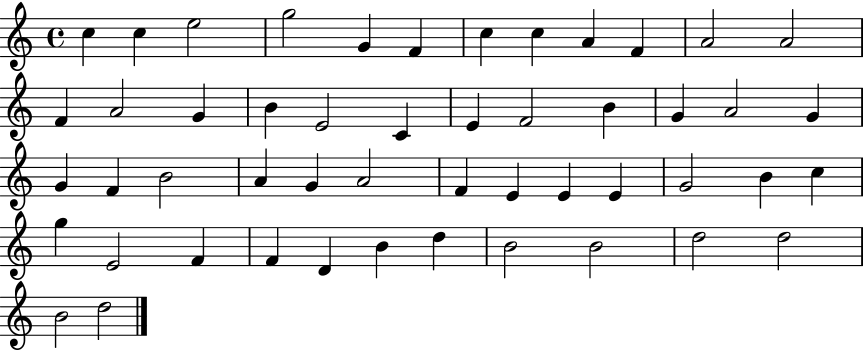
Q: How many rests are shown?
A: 0